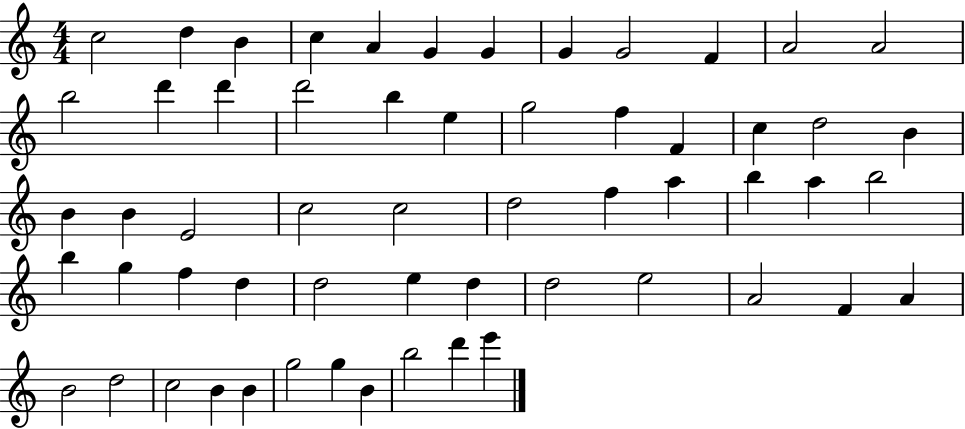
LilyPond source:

{
  \clef treble
  \numericTimeSignature
  \time 4/4
  \key c \major
  c''2 d''4 b'4 | c''4 a'4 g'4 g'4 | g'4 g'2 f'4 | a'2 a'2 | \break b''2 d'''4 d'''4 | d'''2 b''4 e''4 | g''2 f''4 f'4 | c''4 d''2 b'4 | \break b'4 b'4 e'2 | c''2 c''2 | d''2 f''4 a''4 | b''4 a''4 b''2 | \break b''4 g''4 f''4 d''4 | d''2 e''4 d''4 | d''2 e''2 | a'2 f'4 a'4 | \break b'2 d''2 | c''2 b'4 b'4 | g''2 g''4 b'4 | b''2 d'''4 e'''4 | \break \bar "|."
}